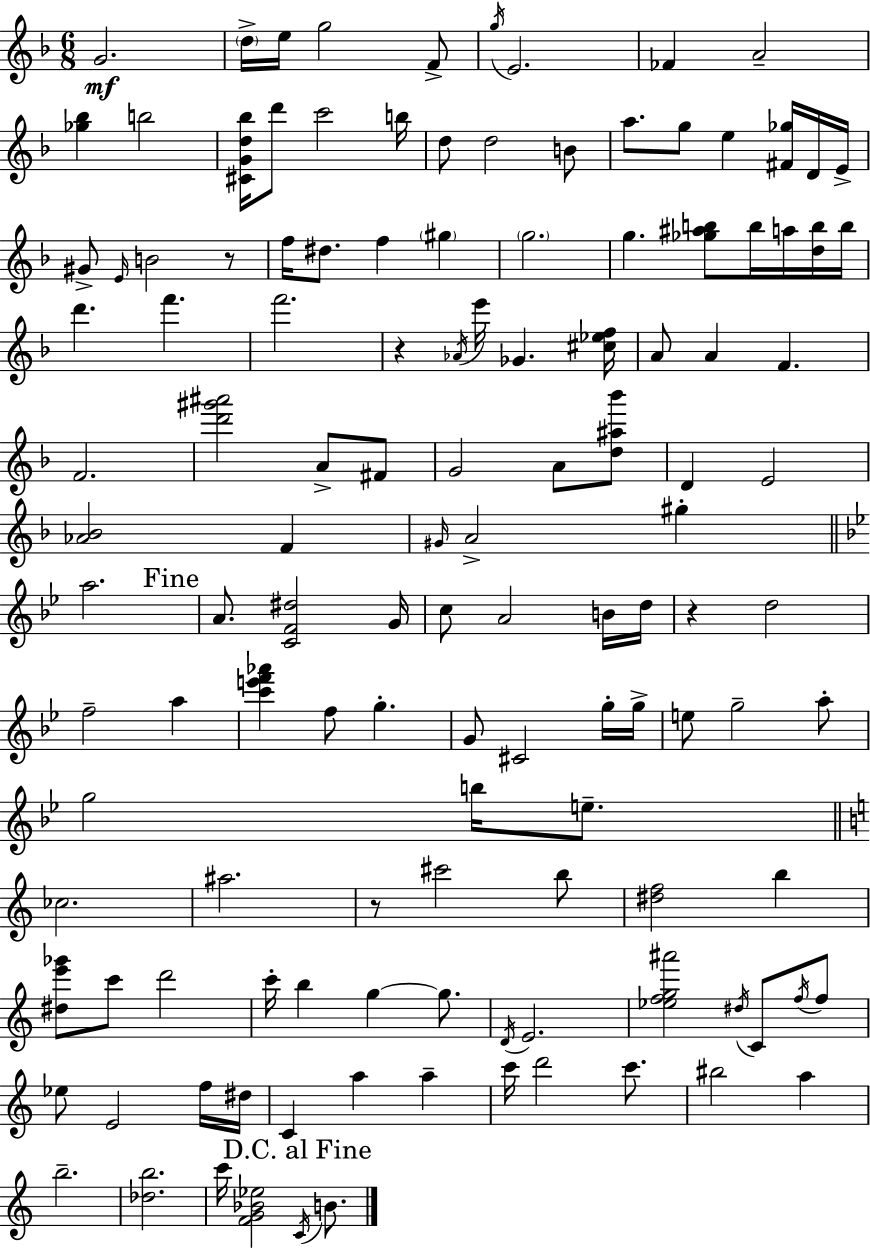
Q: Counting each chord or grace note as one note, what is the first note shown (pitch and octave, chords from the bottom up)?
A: G4